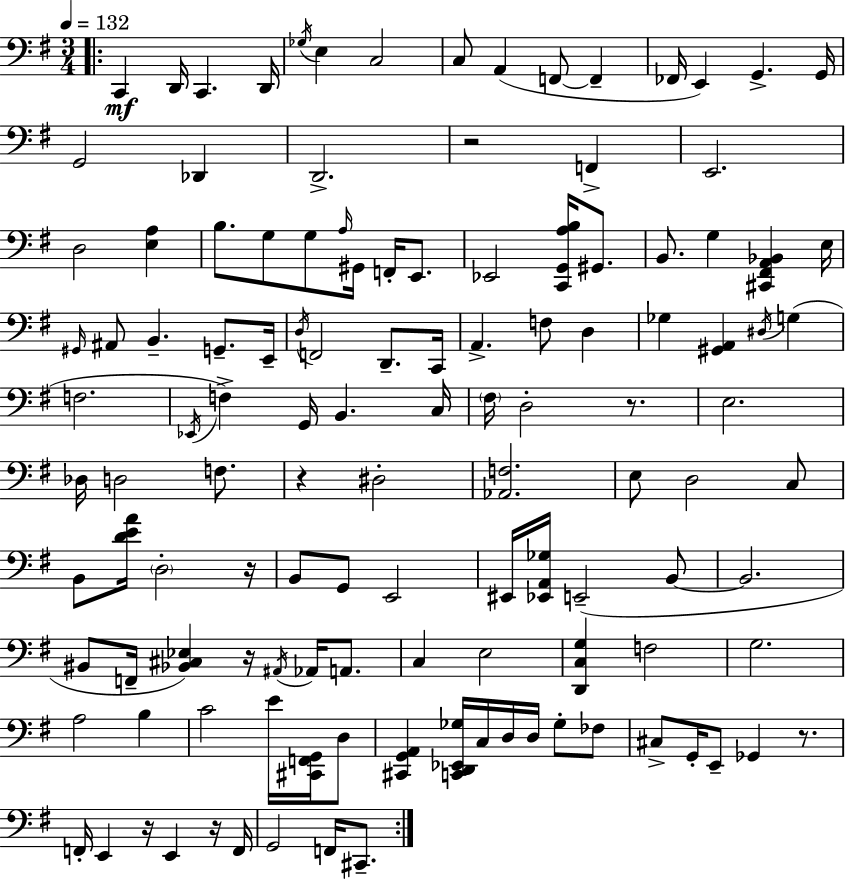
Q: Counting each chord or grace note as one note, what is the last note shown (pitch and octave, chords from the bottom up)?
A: C#2